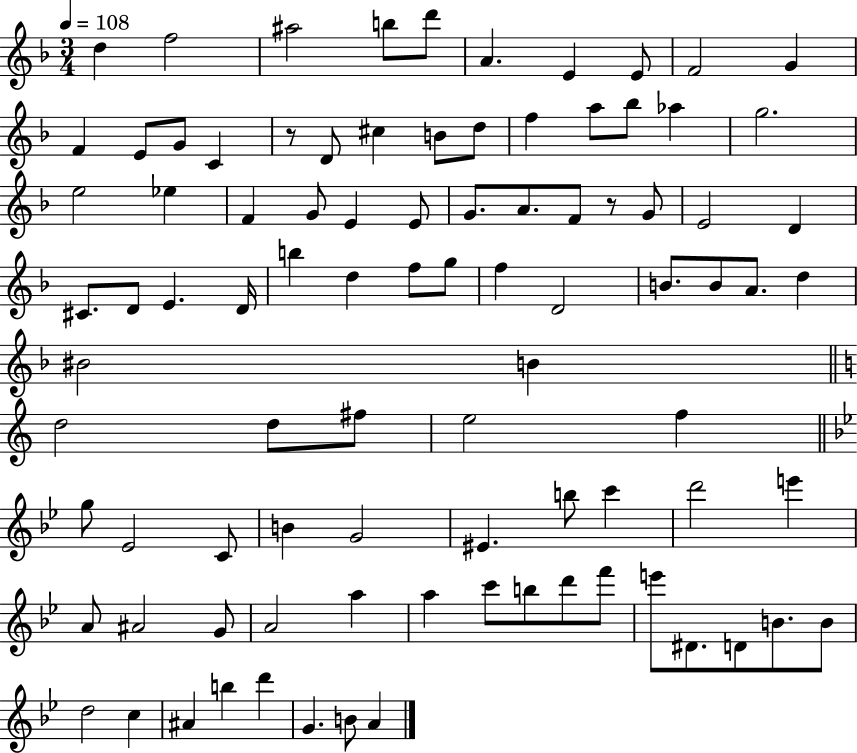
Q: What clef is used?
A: treble